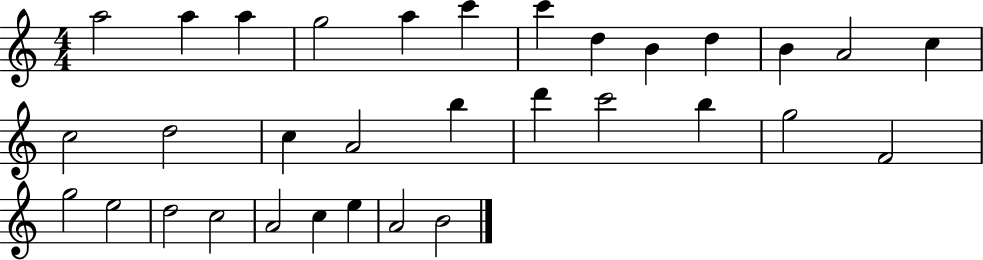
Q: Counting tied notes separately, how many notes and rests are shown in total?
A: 32